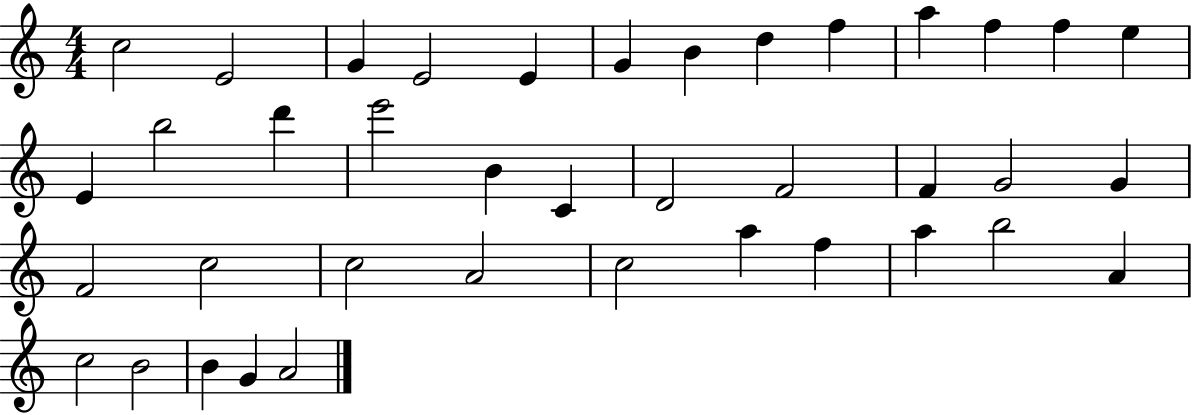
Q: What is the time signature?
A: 4/4